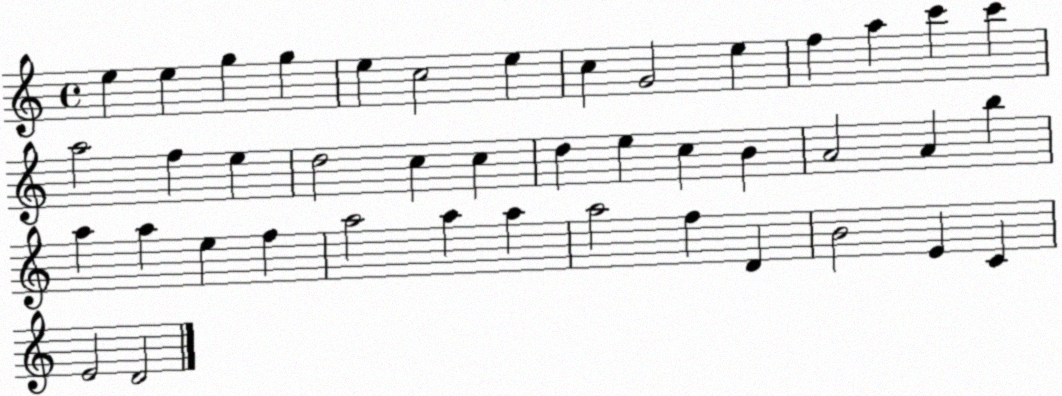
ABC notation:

X:1
T:
M:C
L:1/8
K:C
e2 e2 g2 g2 | e2 c4 e2 | c2 G4 e2 | f2 a2 c'2 c'2 |
a4 f2 e2 | d4 c2 c2 | d2 e2 c2 B2 | A4 A2 b2 |
a2 a2 e2 f2 | a4 a2 a2 | a4 f2 D2 | B4 E2 C2 |
E4 D4 |]